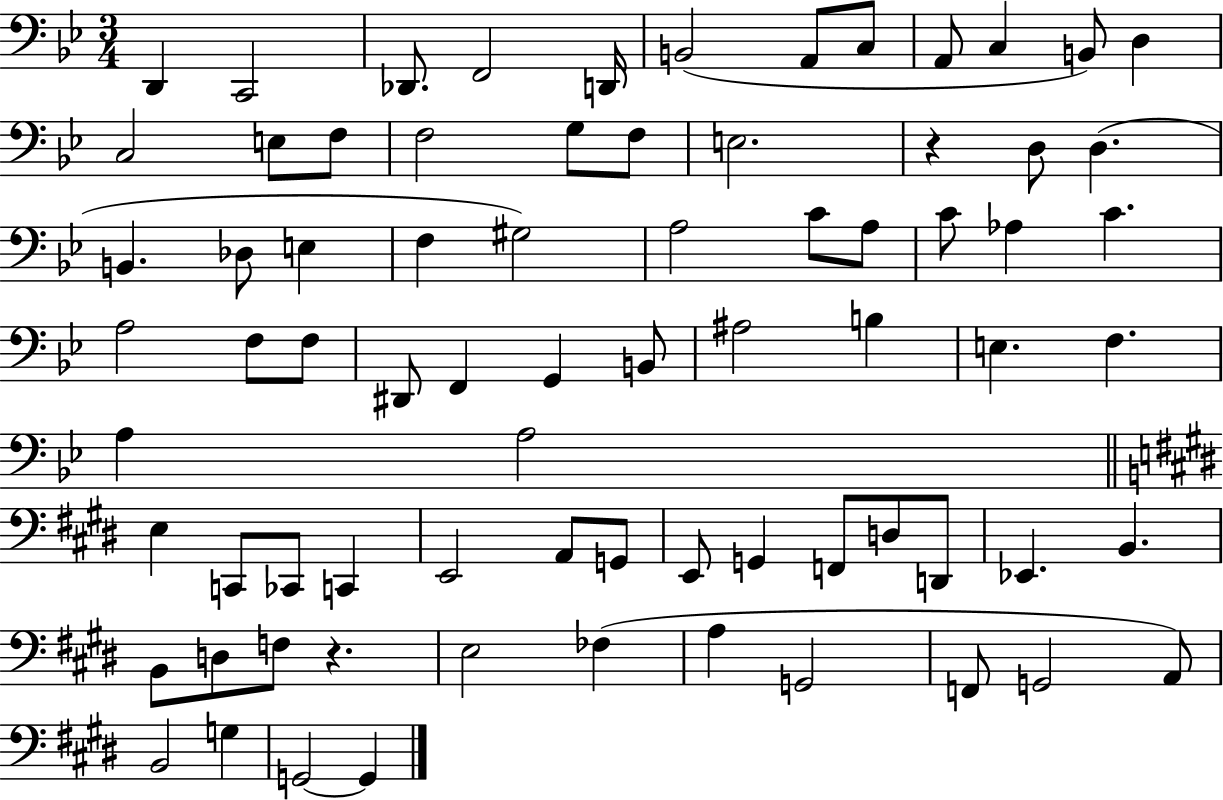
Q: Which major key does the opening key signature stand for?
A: Bb major